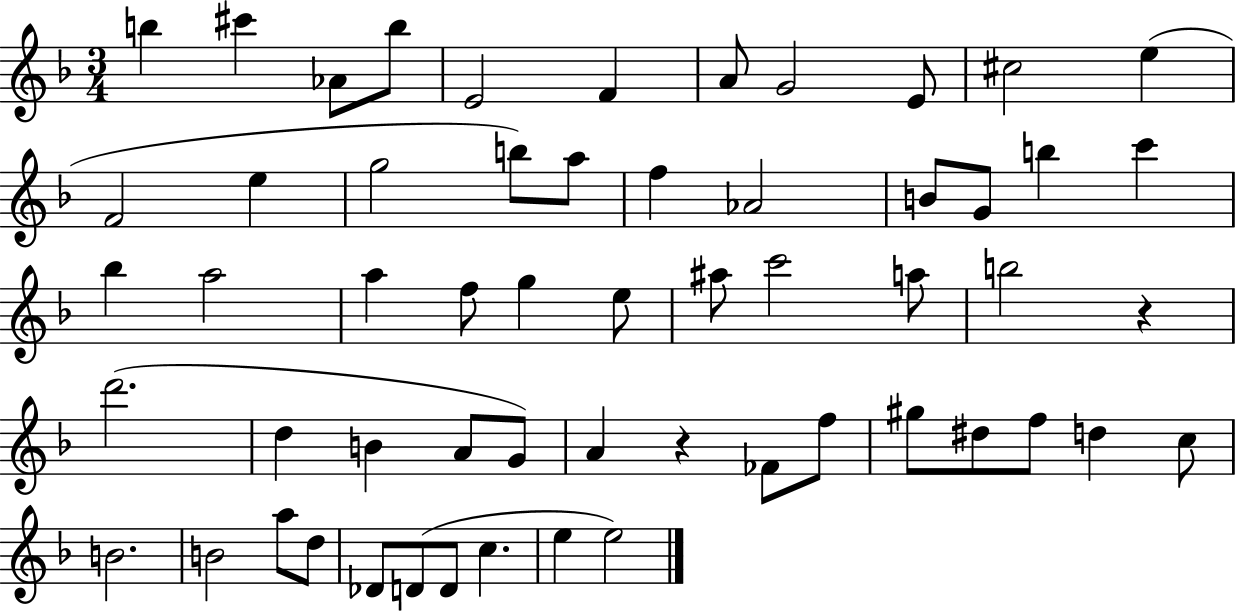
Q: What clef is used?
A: treble